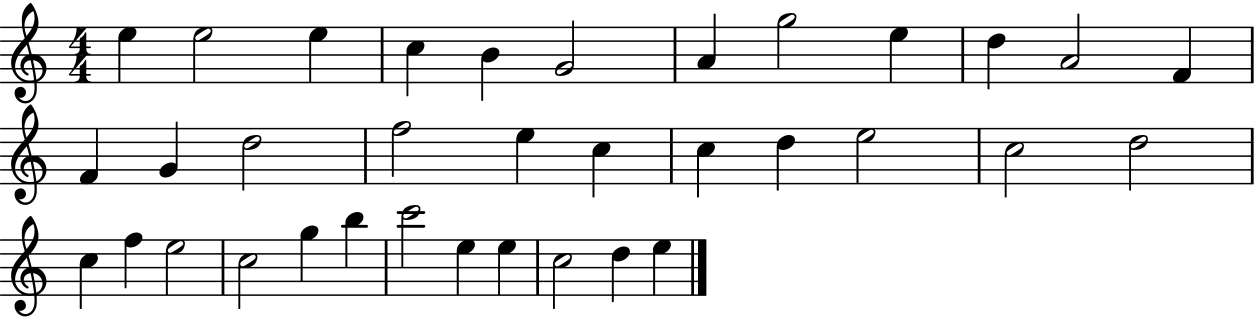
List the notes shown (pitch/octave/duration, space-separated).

E5/q E5/h E5/q C5/q B4/q G4/h A4/q G5/h E5/q D5/q A4/h F4/q F4/q G4/q D5/h F5/h E5/q C5/q C5/q D5/q E5/h C5/h D5/h C5/q F5/q E5/h C5/h G5/q B5/q C6/h E5/q E5/q C5/h D5/q E5/q